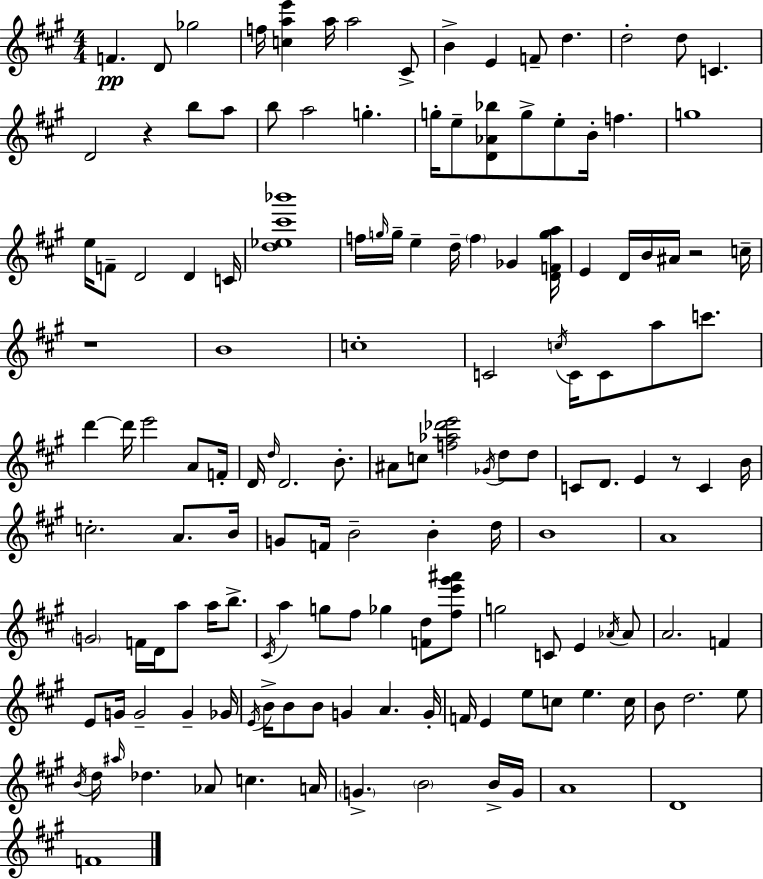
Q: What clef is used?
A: treble